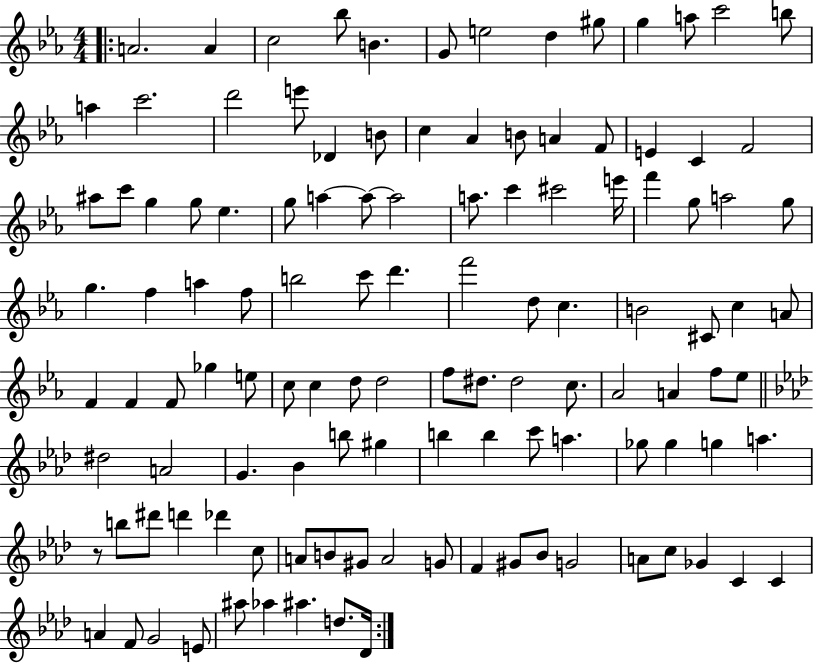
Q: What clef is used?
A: treble